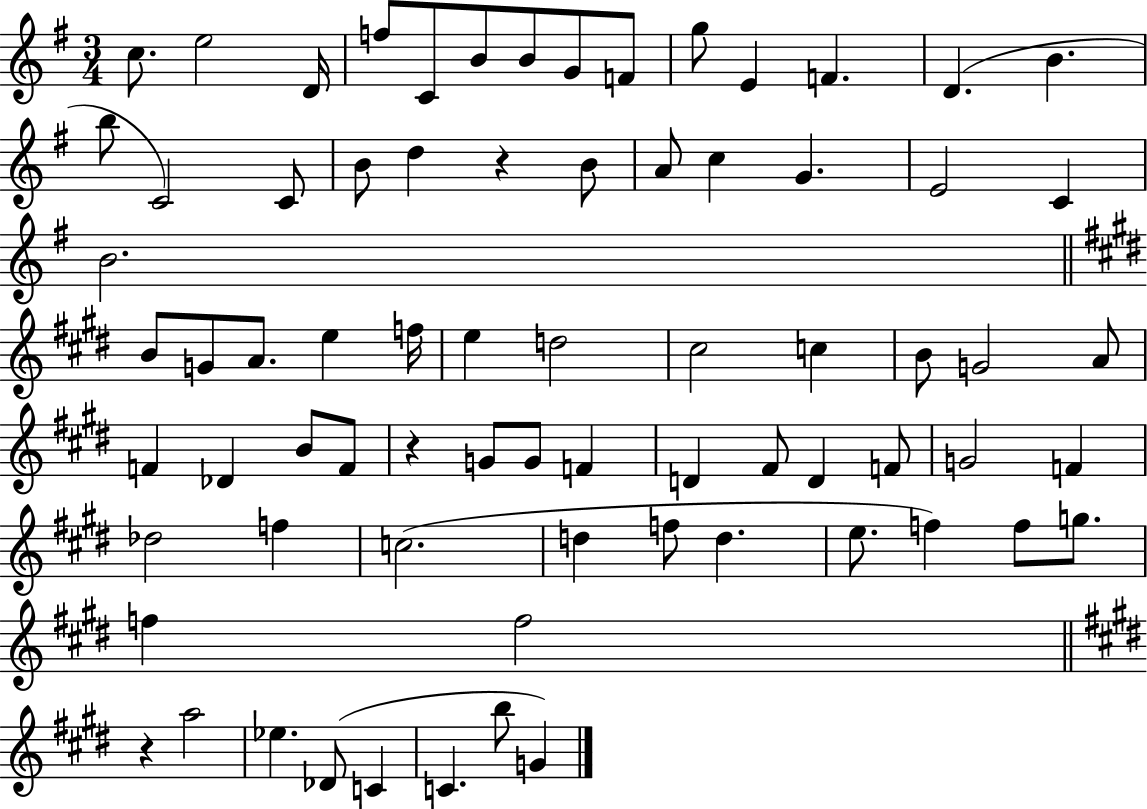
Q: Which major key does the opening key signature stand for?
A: G major